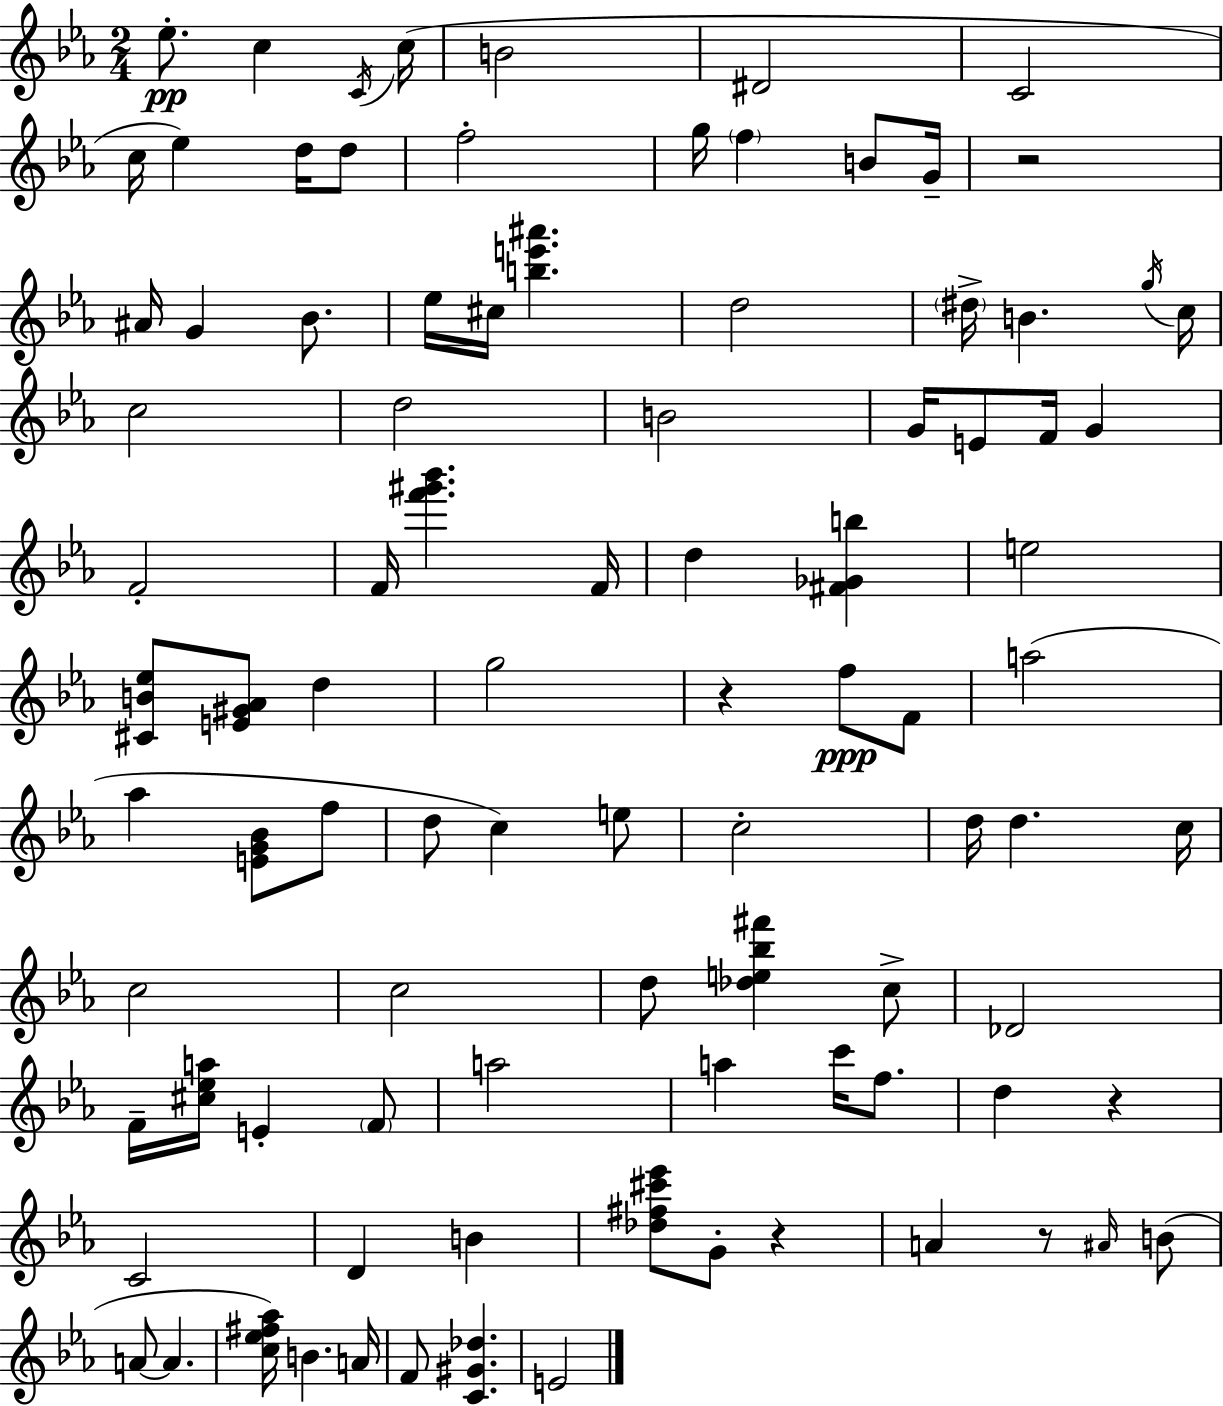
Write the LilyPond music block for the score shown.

{
  \clef treble
  \numericTimeSignature
  \time 2/4
  \key c \minor
  ees''8.-.\pp c''4 \acciaccatura { c'16 } c''16( | b'2 | dis'2 | c'2 | \break c''16 ees''4) d''16 d''8 | f''2-. | g''16 \parenthesize f''4 b'8 g'16-- | r2 | \break ais'16 g'4 bes'8. | ees''16 cis''16 <b'' e''' ais'''>4. | d''2 | \parenthesize dis''16-> b'4. \acciaccatura { g''16 } c''16 | \break c''2 | d''2 | b'2 | g'16 e'8 f'16 g'4 | \break f'2-. | f'16 <f''' gis''' bes'''>4. f'16 | d''4 <fis' ges' b''>4 | e''2 | \break <cis' b' ees''>8 <e' gis' aes'>8 d''4 | g''2 | r4 f''8\ppp f'8 | a''2( | \break aes''4 <e' g' bes'>8 f''8 | d''8 c''4) e''8 | c''2-. | d''16 d''4. c''16 | \break c''2 | c''2 | d''8 <des'' e'' bes'' fis'''>4 c''8-> | des'2 | \break f'16-- <cis'' ees'' a''>16 e'4-. \parenthesize f'8 | a''2 | a''4 c'''16 f''8. | d''4 r4 | \break c'2 | d'4 b'4 | <des'' fis'' cis''' ees'''>8 g'8-. r4 | a'4 r8 \grace { ais'16 }( b'8 | \break a'8~ a'4. | <c'' ees'' fis'' aes''>16) b'4. a'16 | f'8 <c' gis' des''>4. | e'2 | \break \bar "|."
}